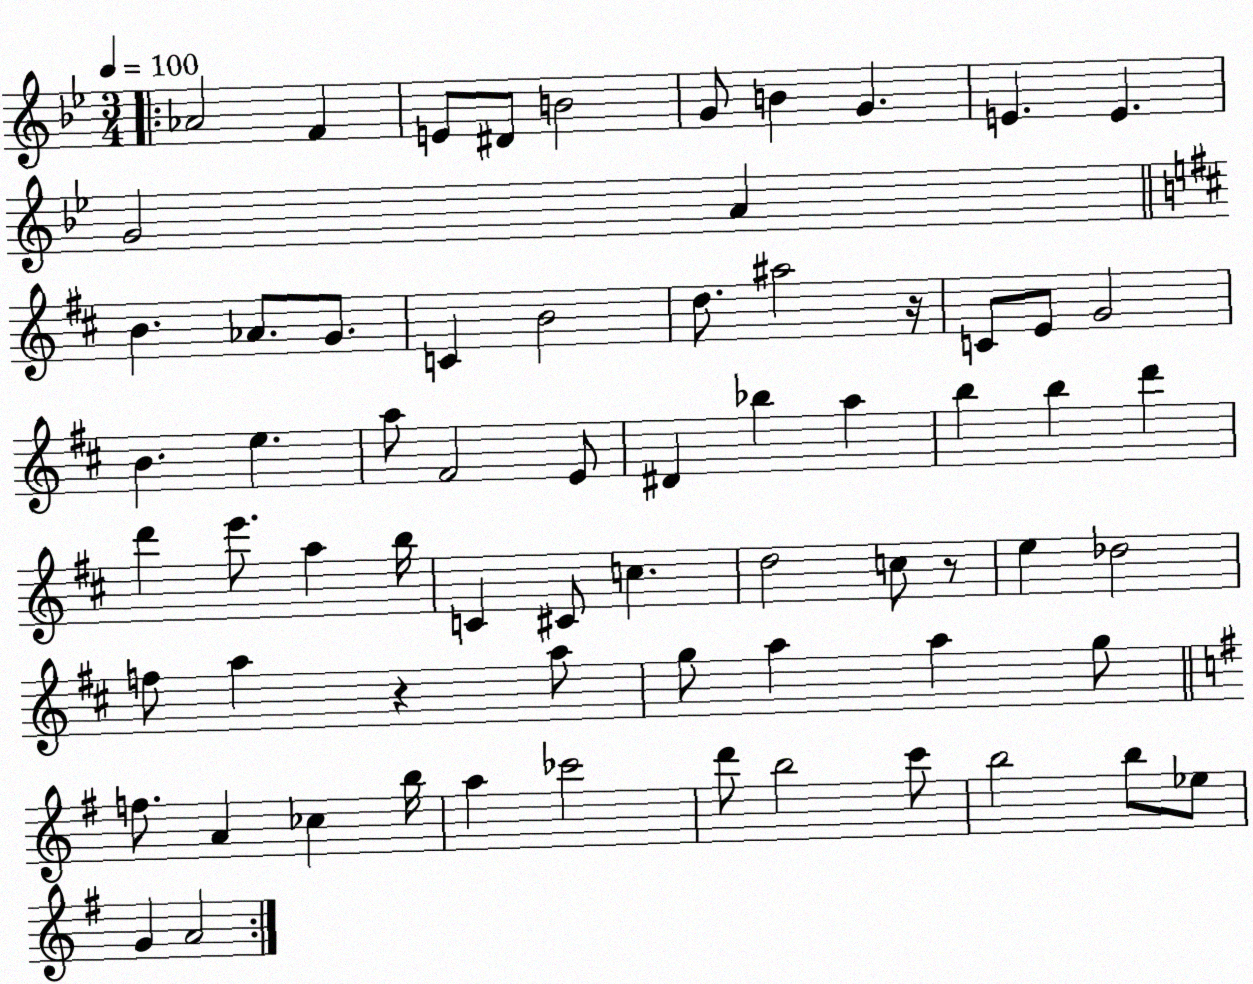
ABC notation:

X:1
T:
M:3/4
L:1/8
Q:1/4=100
K:Bb
|: _A4 F2 | =E ^D =B4 | G =B2 G3 | =E3 =E3 |
G4 A2 ||
K:Bm
B3 _A3/2 G3/2 | =C2 B4 | d3/2 ^a4 z/2 | =C E G4 |
B3 e3 | a F4 E | ^D2 _b2 a2 | b2 b2 d'2 |
d'2 e'3/2 a2 b/2 | =C2 ^C =c3 | d4 =c z | e2 _d4 |
=f a2 z2 a | g a2 a2 g ||
K:G
=f3/2 A2 _c2 b/2 | a2 _c'4 | d' b4 c' | b4 b _e |
G2 A4 :|